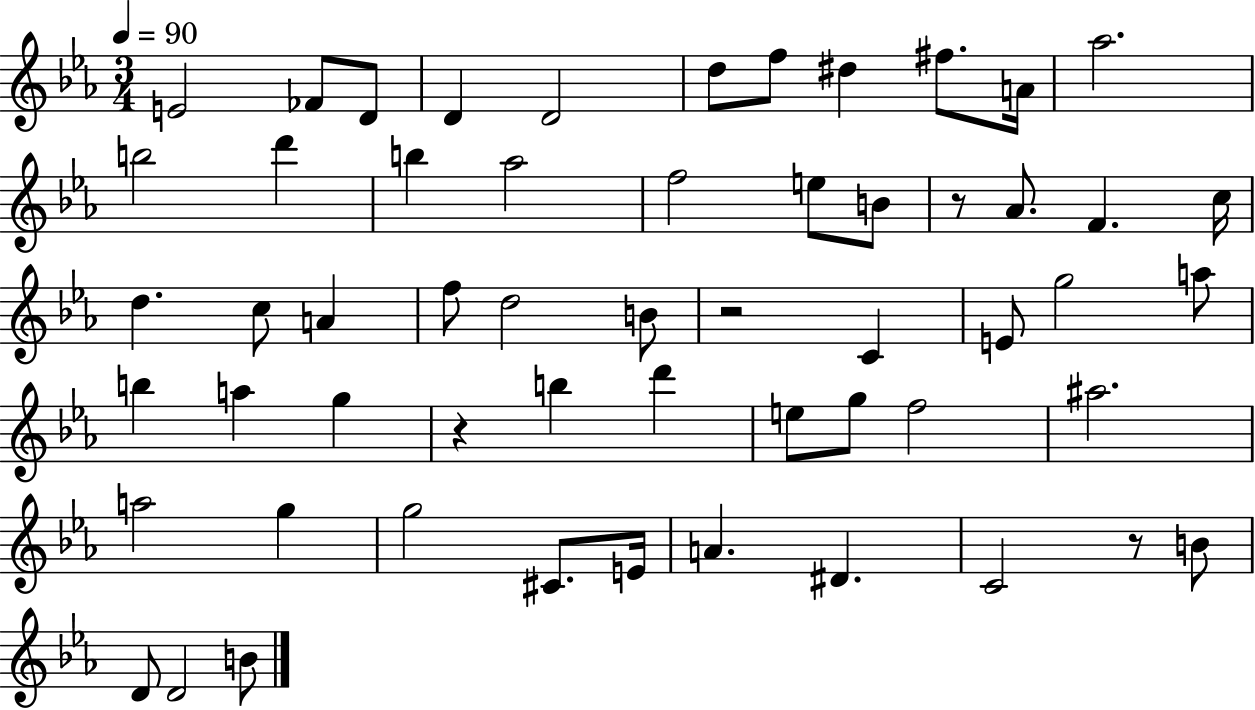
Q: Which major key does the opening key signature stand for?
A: Eb major